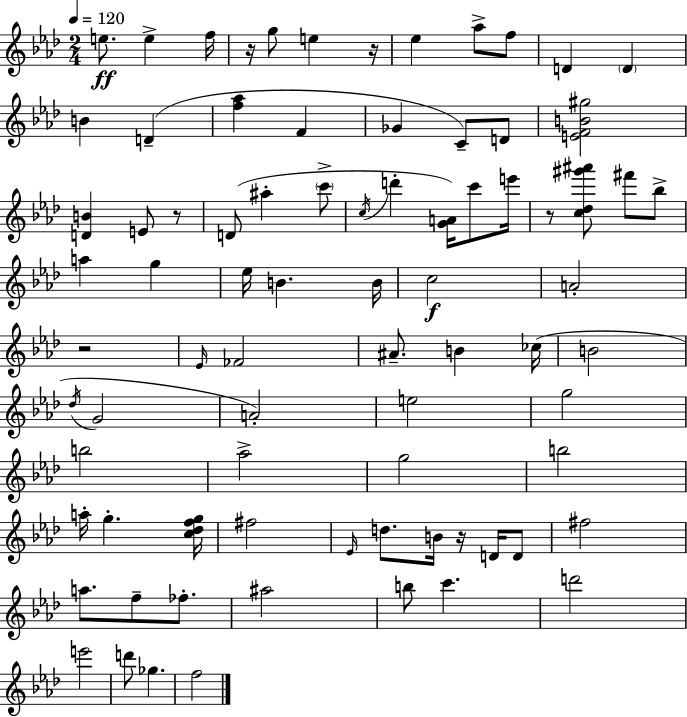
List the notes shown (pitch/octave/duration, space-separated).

E5/e. E5/q F5/s R/s G5/e E5/q R/s Eb5/q Ab5/e F5/e D4/q D4/q B4/q D4/q [F5,Ab5]/q F4/q Gb4/q C4/e D4/e [E4,F4,B4,G#5]/h [D4,B4]/q E4/e R/e D4/e A#5/q C6/e {C5/s} D6/q [G4,A4]/s C6/e E6/s R/e [C5,Db5,G#6,A#6]/e F#6/e Bb5/e A5/q G5/q Eb5/s B4/q. B4/s C5/h A4/h R/h {Eb4/s} Fb4/h A#4/e. B4/q Cb5/s B4/h {Db5/s} G4/h A4/h E5/h G5/h B5/h Ab5/h G5/h B5/h A5/s G5/q. [C5,Db5,F5,G5]/s F#5/h {Eb4/s} D5/e. B4/s R/s D4/s D4/e F#5/h A5/e. F5/e Fb5/e. A#5/h B5/e C6/q. D6/h E6/h D6/e Gb5/q. F5/h